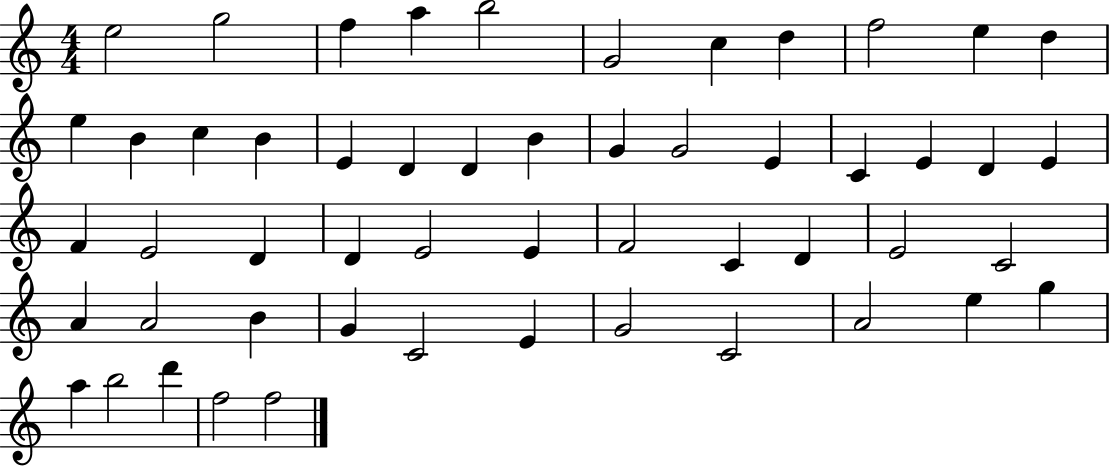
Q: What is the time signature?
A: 4/4